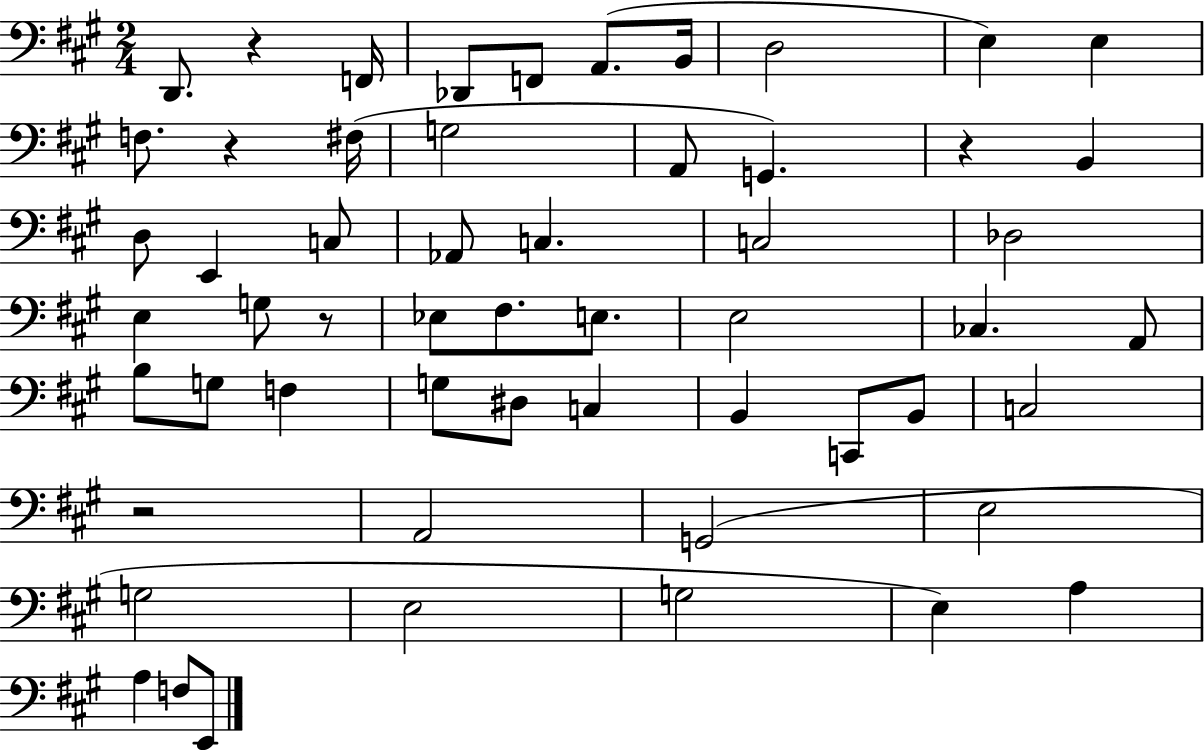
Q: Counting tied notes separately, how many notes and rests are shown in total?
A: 56